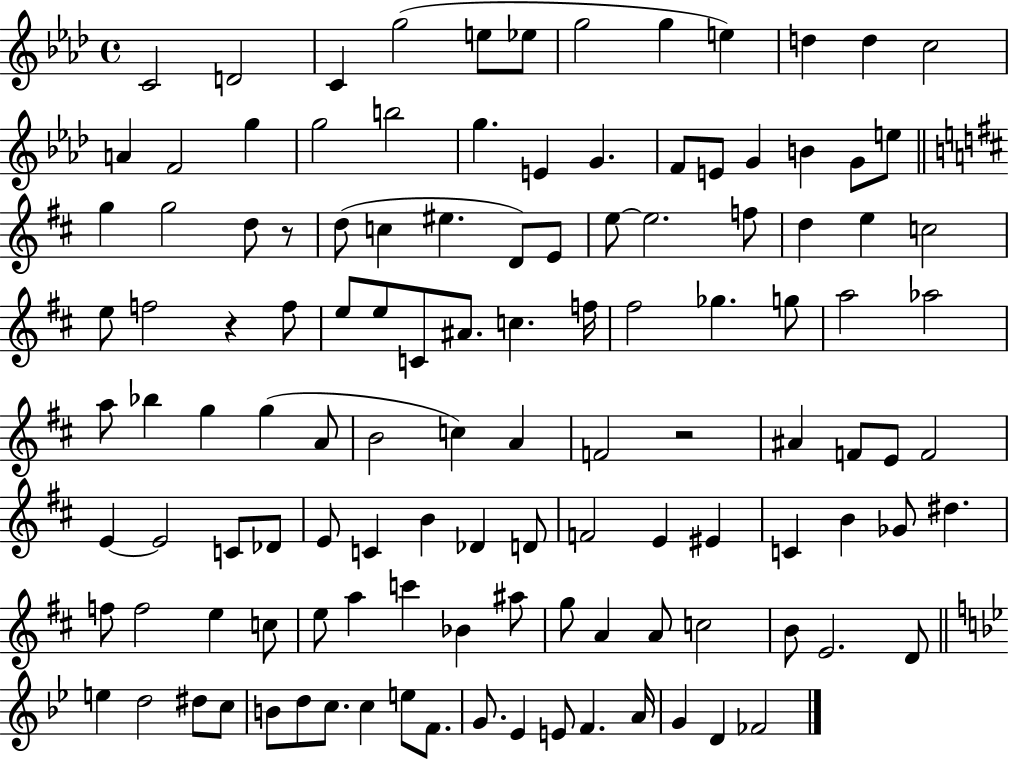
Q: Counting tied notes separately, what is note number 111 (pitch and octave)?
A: Eb4